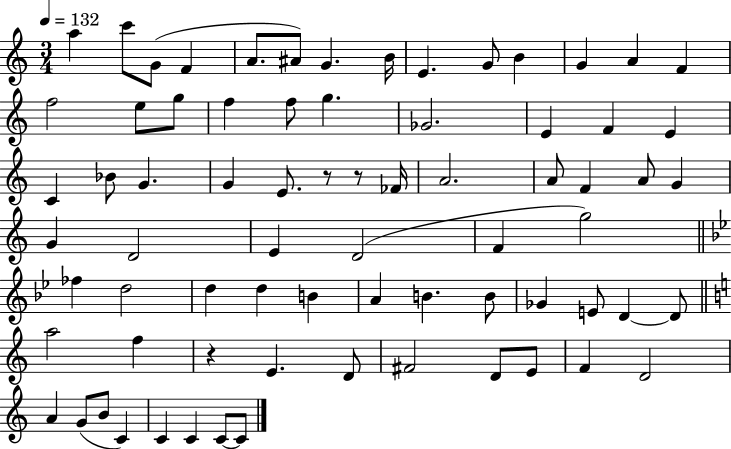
{
  \clef treble
  \numericTimeSignature
  \time 3/4
  \key c \major
  \tempo 4 = 132
  a''4 c'''8 g'8( f'4 | a'8. ais'8) g'4. b'16 | e'4. g'8 b'4 | g'4 a'4 f'4 | \break f''2 e''8 g''8 | f''4 f''8 g''4. | ges'2. | e'4 f'4 e'4 | \break c'4 bes'8 g'4. | g'4 e'8. r8 r8 fes'16 | a'2. | a'8 f'4 a'8 g'4 | \break g'4 d'2 | e'4 d'2( | f'4 g''2) | \bar "||" \break \key g \minor fes''4 d''2 | d''4 d''4 b'4 | a'4 b'4. b'8 | ges'4 e'8 d'4~ d'8 | \break \bar "||" \break \key c \major a''2 f''4 | r4 e'4. d'8 | fis'2 d'8 e'8 | f'4 d'2 | \break a'4 g'8( b'8 c'4) | c'4 c'4 c'8~ c'8 | \bar "|."
}